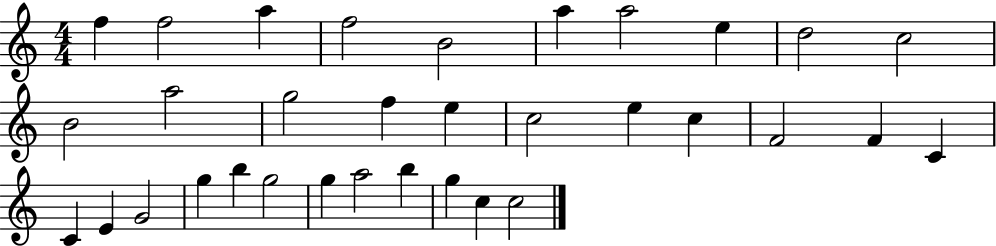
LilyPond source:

{
  \clef treble
  \numericTimeSignature
  \time 4/4
  \key c \major
  f''4 f''2 a''4 | f''2 b'2 | a''4 a''2 e''4 | d''2 c''2 | \break b'2 a''2 | g''2 f''4 e''4 | c''2 e''4 c''4 | f'2 f'4 c'4 | \break c'4 e'4 g'2 | g''4 b''4 g''2 | g''4 a''2 b''4 | g''4 c''4 c''2 | \break \bar "|."
}